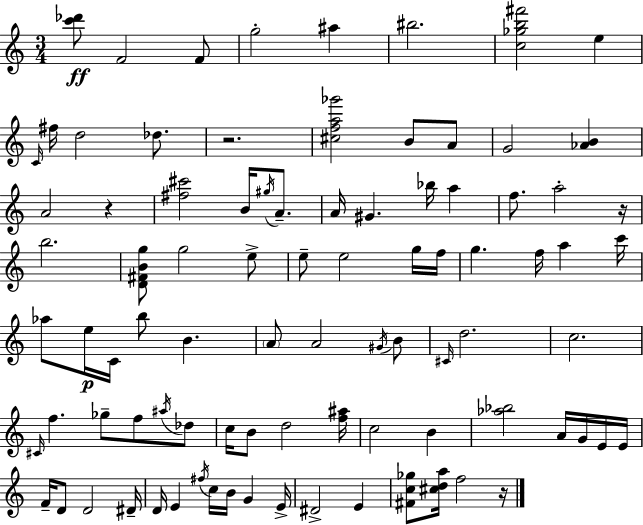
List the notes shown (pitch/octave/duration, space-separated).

[C6,Db6]/e F4/h F4/e G5/h A#5/q B#5/h. [C5,Gb5,B5,F#6]/h E5/q {C4/s} F#5/s D5/h Db5/e. R/h. [C#5,F5,A5,Gb6]/h B4/e A4/e G4/h [Ab4,B4]/q A4/h R/q [F#5,C#6]/h B4/s {G#5/s} A4/e. A4/s G#4/q. Bb5/s A5/q F5/e. A5/h R/s B5/h. [D4,F#4,B4,G5]/e G5/h E5/e E5/e E5/h G5/s F5/s G5/q. F5/s A5/q C6/s Ab5/e E5/s C4/s B5/e B4/q. A4/e A4/h {G#4/s} B4/e {C#4/s} D5/h. C5/h. {C#4/s} F5/q. Gb5/e F5/e {A#5/s} Db5/e C5/s B4/e D5/h [F5,A#5]/s C5/h B4/q [Ab5,Bb5]/h A4/s G4/s E4/s E4/s F4/s D4/e D4/h D#4/s D4/s E4/q {F#5/s} C5/s B4/s G4/q E4/s D#4/h E4/q [F#4,C5,Gb5]/e [C#5,D5,A5]/s F5/h R/s